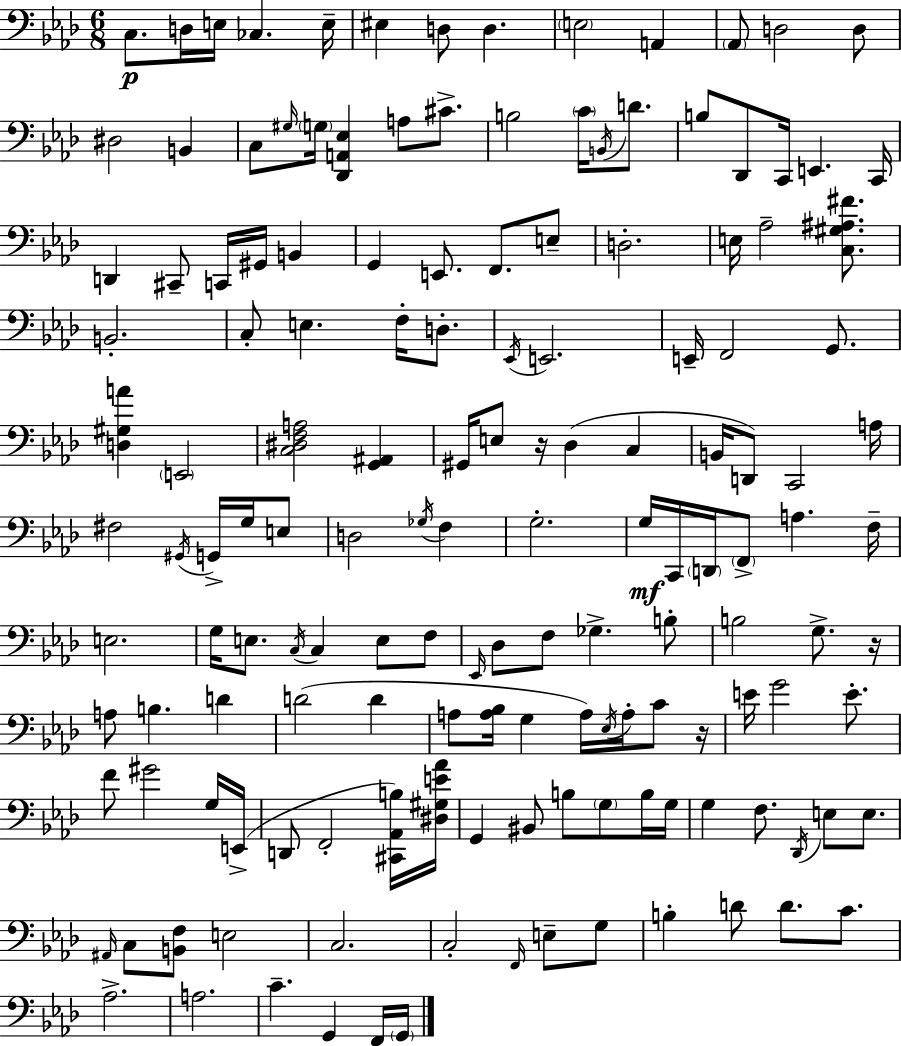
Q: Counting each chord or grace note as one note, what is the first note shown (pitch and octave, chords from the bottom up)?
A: C3